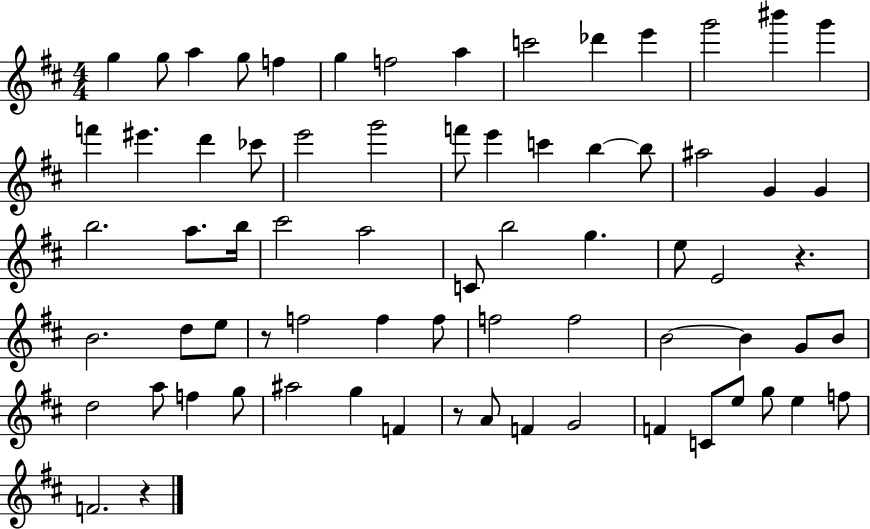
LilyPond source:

{
  \clef treble
  \numericTimeSignature
  \time 4/4
  \key d \major
  g''4 g''8 a''4 g''8 f''4 | g''4 f''2 a''4 | c'''2 des'''4 e'''4 | g'''2 bis'''4 g'''4 | \break f'''4 eis'''4. d'''4 ces'''8 | e'''2 g'''2 | f'''8 e'''4 c'''4 b''4~ b''8 | ais''2 g'4 g'4 | \break b''2. a''8. b''16 | cis'''2 a''2 | c'8 b''2 g''4. | e''8 e'2 r4. | \break b'2. d''8 e''8 | r8 f''2 f''4 f''8 | f''2 f''2 | b'2~ b'4 g'8 b'8 | \break d''2 a''8 f''4 g''8 | ais''2 g''4 f'4 | r8 a'8 f'4 g'2 | f'4 c'8 e''8 g''8 e''4 f''8 | \break f'2. r4 | \bar "|."
}